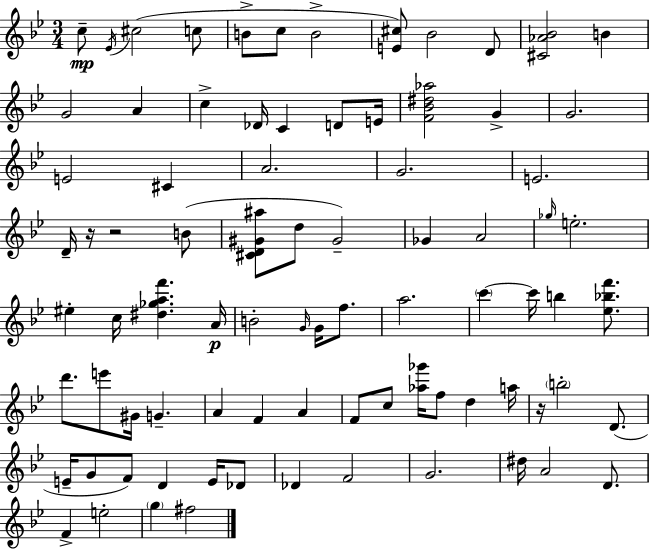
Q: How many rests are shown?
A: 3